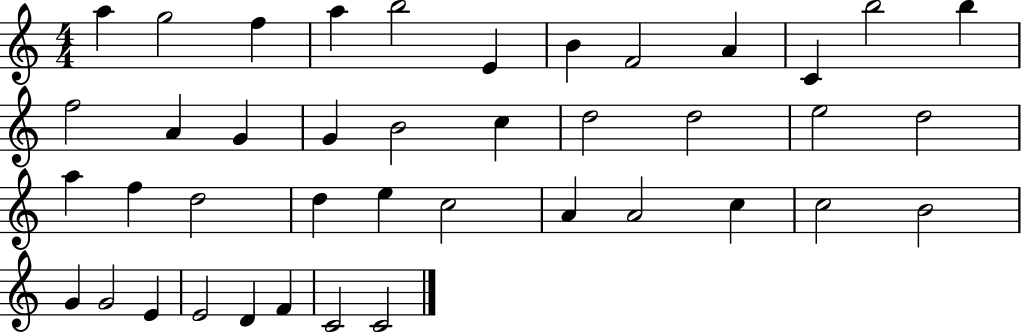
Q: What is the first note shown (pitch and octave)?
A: A5